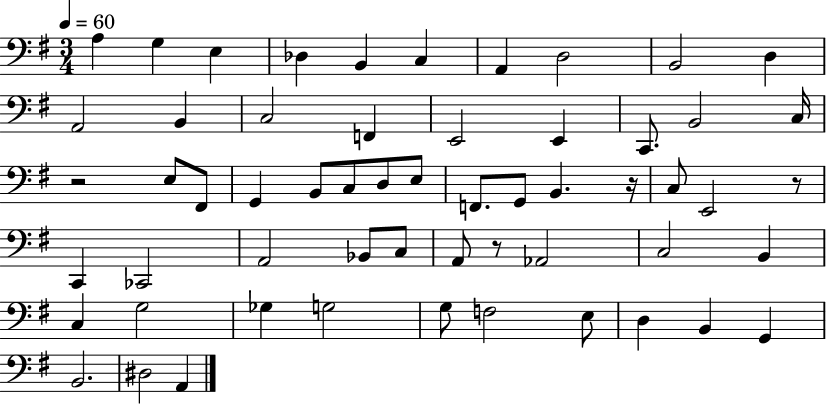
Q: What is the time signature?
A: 3/4